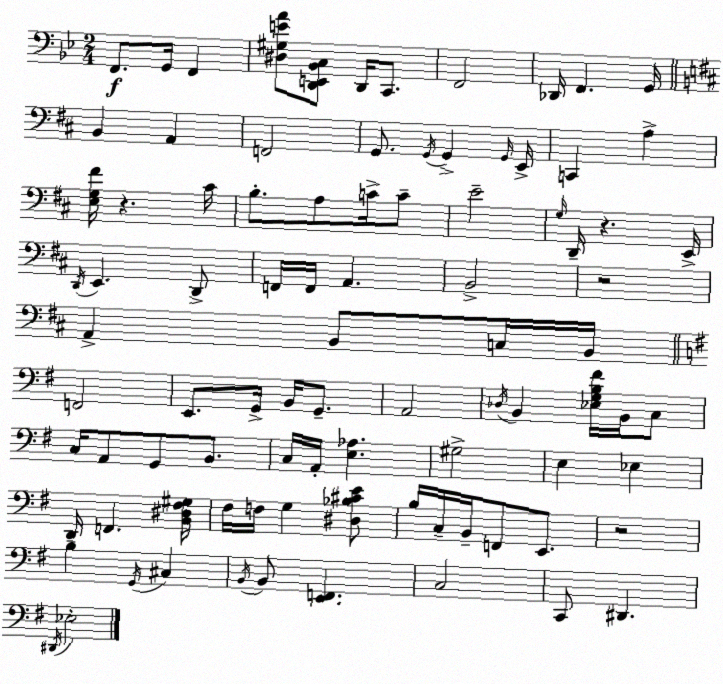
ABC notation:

X:1
T:
M:2/4
L:1/8
K:Bb clef=bass
!f!F,,3/2 G,,/2 F,,2 | [^D,^G,=EA] [=D,,=E,,B,,C,] =D,,/2 C,,3/2 | F,,4 | _D,,/2 F,,3 G,,/2 ||
K:Bm clef=bass
B,,2 A,,2 | =F,,4 | G,,3/2 {/G,,/2} !accent!G,,2 {G,,/2} !accent!E,,/2 | =C,,2 !accent!A,2 |
[E,G,F]/2 z3 C/2 | .B,3/2 A, !accent!=C/2 !tenuto!=C | !tenuto!E4 | {G,/2} !tenuto!D,,/2 z3 !accent!E,,/2 |
{/D,,/2} E,,3 !accent!D,, | =F,,/2 =F,,/2 A,,3 | !accent!B,,4 | z4 |
!accent!A,,2 B,, =C,/2 B,,/2 ||
K:G clef=bass
=F,,4 | E,,3/2 !accent!G,,/2 B,,/2 !tenuto!G,,3/2 | A,,4 | {/_D,/2} B,,2 [_E,G,B,F]/2 B,,/2 C, |
C,/2 A,, G,, B,,3/2 | C,/2 .A,,/2 [E,_A,]3 | !accent!^G,4 | E,2 _E,2 |
!tenuto!D,,/2 =F,,3 [B,,^D,^F,^G,]/2 | F,/2 =F,/2 G,2 [^D,_B,^CE] | B,/2 !tenuto!C,/2 !tenuto!B,,/2 =F,, E,,3/2 | z4 |
B,2 {/G,,/2} ^C,2 | {/B,,/2} B,, [E,,=F,,]3 | C,4 | C,, ^D,,3 |
{/^D,,/2} ._E,4 |]